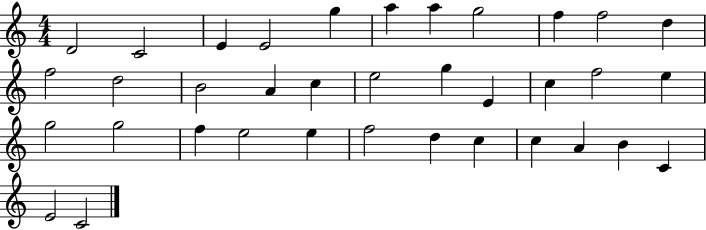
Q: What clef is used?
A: treble